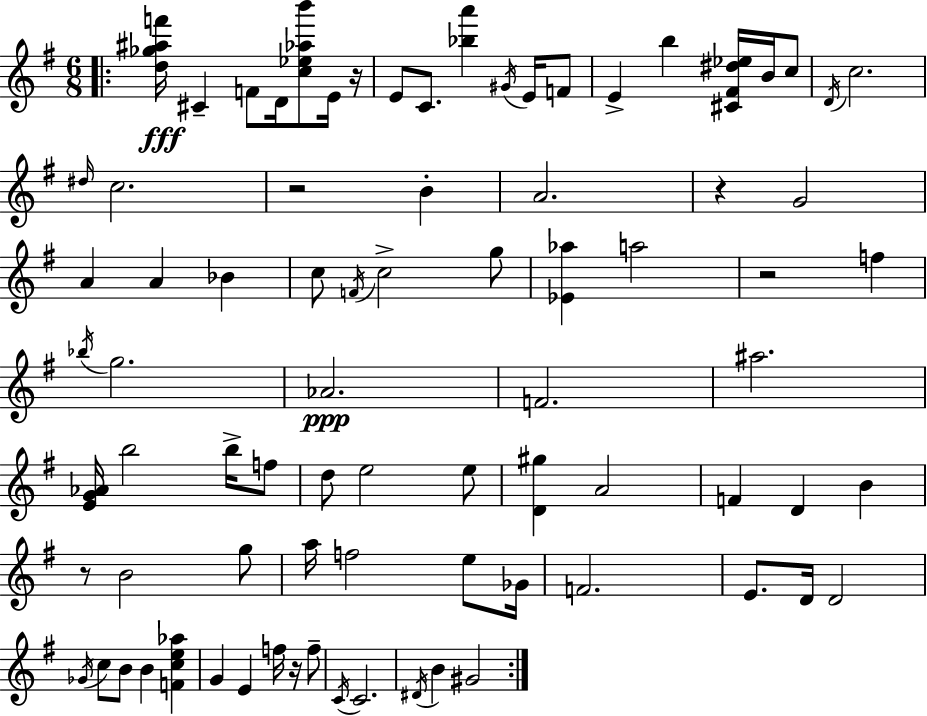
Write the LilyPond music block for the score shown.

{
  \clef treble
  \numericTimeSignature
  \time 6/8
  \key e \minor
  \repeat volta 2 { \bar ".|:" <d'' ges'' ais'' f'''>16\fff cis'4-- f'8 d'16 <c'' ees'' aes'' b'''>8 e'16 r16 | e'8 c'8. <bes'' a'''>4 \acciaccatura { gis'16 } e'16 f'8 | e'4-> b''4 <cis' fis' dis'' ees''>16 b'16 c''8 | \acciaccatura { d'16 } c''2. | \break \grace { dis''16 } c''2. | r2 b'4-. | a'2. | r4 g'2 | \break a'4 a'4 bes'4 | c''8 \acciaccatura { f'16 } c''2-> g''8 | <ees' aes''>4 a''2 | r2 f''4 | \break \acciaccatura { bes''16 } g''2. | aes'2.\ppp | f'2. | ais''2. | \break <e' g' aes'>16 b''2 b''16-> f''8 | d''8 e''2 e''8 | <d' gis''>4 a'2 | f'4 d'4 b'4 | \break r8 b'2 g''8 | a''16 f''2 e''8 ges'16 | f'2. | e'8. d'16 d'2 | \break \acciaccatura { ges'16 } c''8 b'8 b'4 <f' c'' e'' aes''>4 | g'4 e'4 f''16 r16 f''8-- | \acciaccatura { c'16 } c'2. | \acciaccatura { dis'16 } b'4 gis'2 | \break }
}